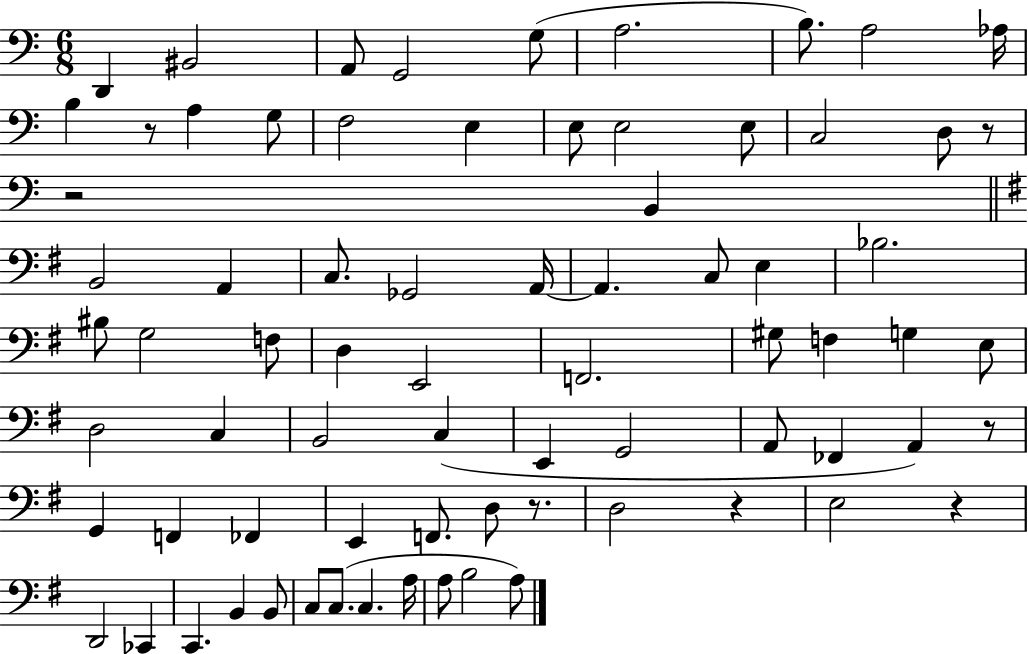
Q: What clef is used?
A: bass